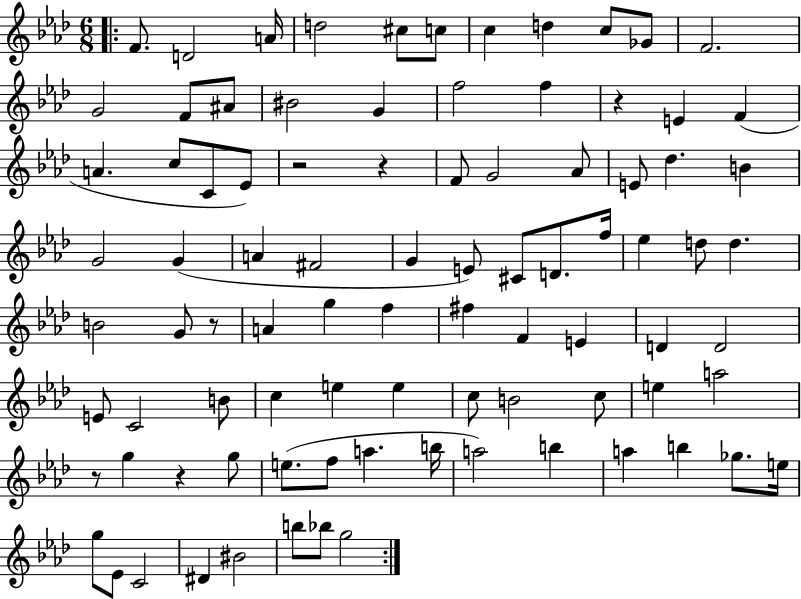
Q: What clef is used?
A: treble